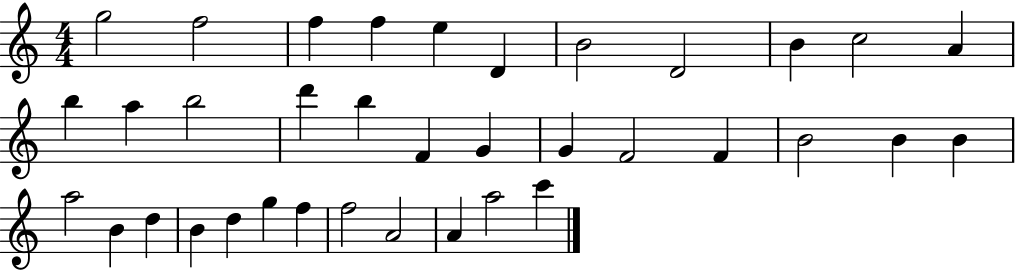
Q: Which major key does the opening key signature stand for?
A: C major